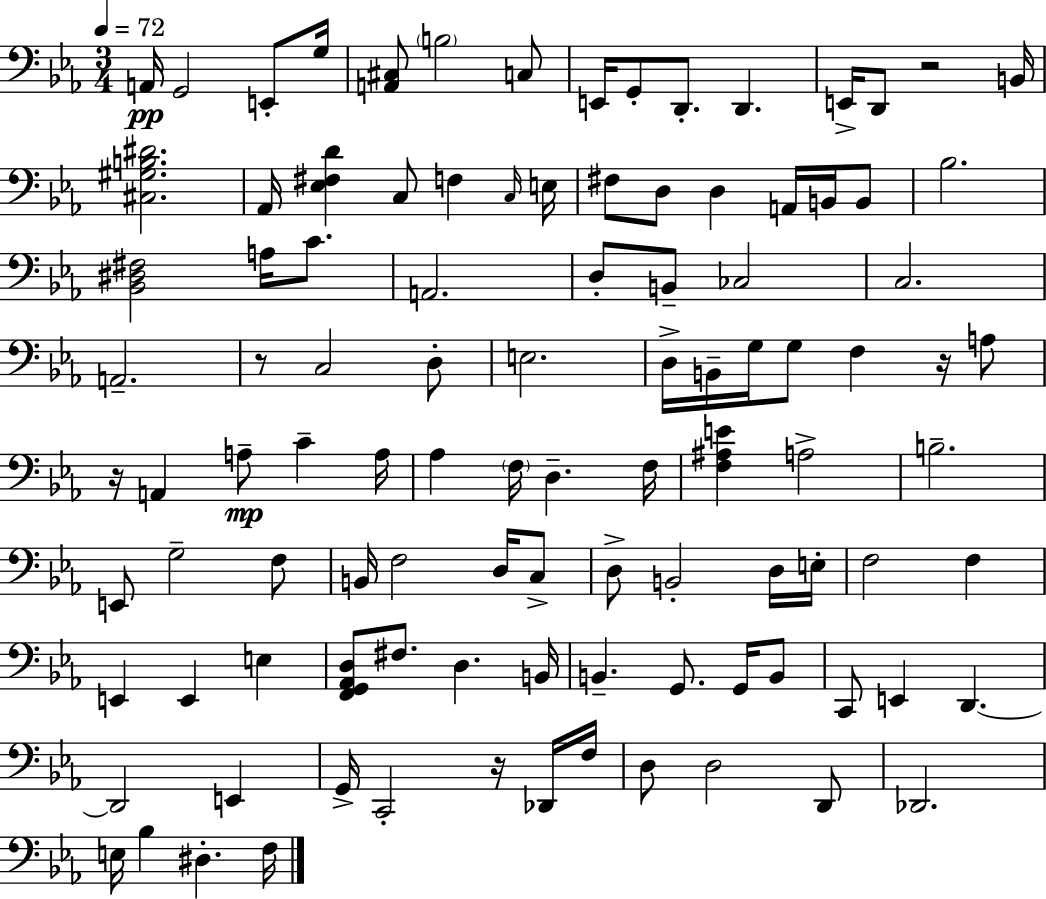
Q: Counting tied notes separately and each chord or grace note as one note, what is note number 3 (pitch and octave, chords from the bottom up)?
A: E2